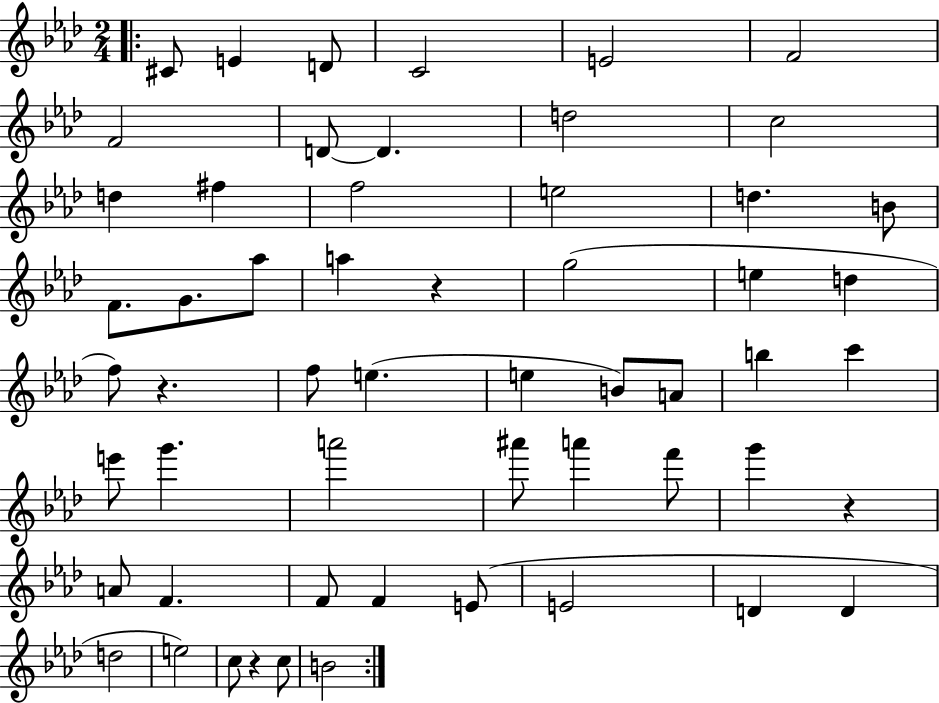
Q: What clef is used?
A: treble